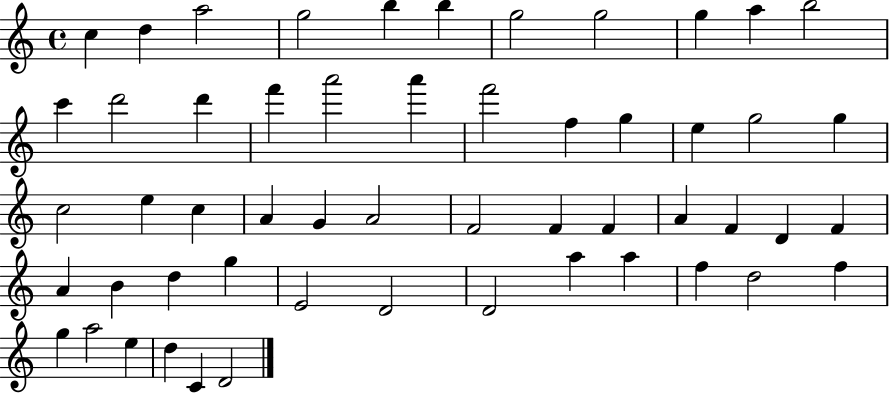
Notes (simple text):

C5/q D5/q A5/h G5/h B5/q B5/q G5/h G5/h G5/q A5/q B5/h C6/q D6/h D6/q F6/q A6/h A6/q F6/h F5/q G5/q E5/q G5/h G5/q C5/h E5/q C5/q A4/q G4/q A4/h F4/h F4/q F4/q A4/q F4/q D4/q F4/q A4/q B4/q D5/q G5/q E4/h D4/h D4/h A5/q A5/q F5/q D5/h F5/q G5/q A5/h E5/q D5/q C4/q D4/h